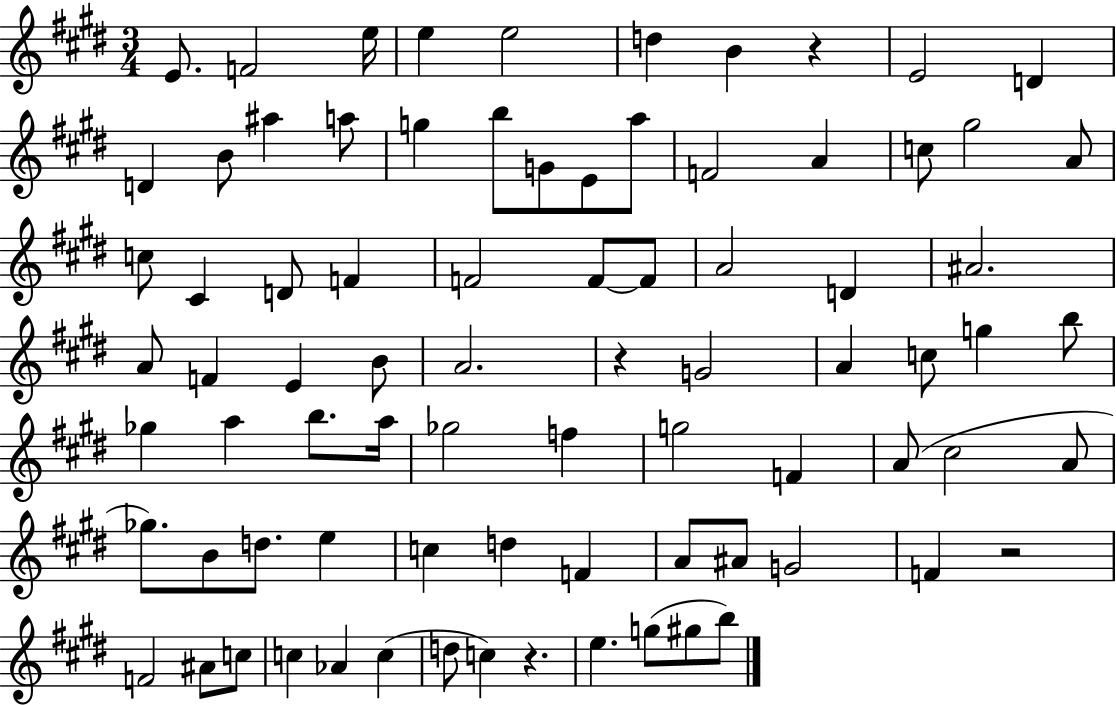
X:1
T:
M:3/4
L:1/8
K:E
E3/2 =F4 e/2 | e2 e4 | =d2 B2 z2 | E4 =D2 |
=D2 B ^a2 =a | =g2 b =G E a | =F4 A2 | =c g4 A |
=c ^C2 =D =F2 | =F4 =F- =F | A4 =D2 | ^A6 |
A =F2 E2 B | A6 | z2 =G4 | A2 =c =g2 b |
_g2 a2 b3/2 a/2 | _g4 =f2 | =g4 =F2 | (A c4 A |
_g3/2) B =d3/2 e2 | =c2 =d2 =F2 | A ^A =G4 | =F2 z4 |
=F4 ^A =c | =c2 _A2 (=c2 | =d =c2) z3 | e3 (=g ^g b) |]